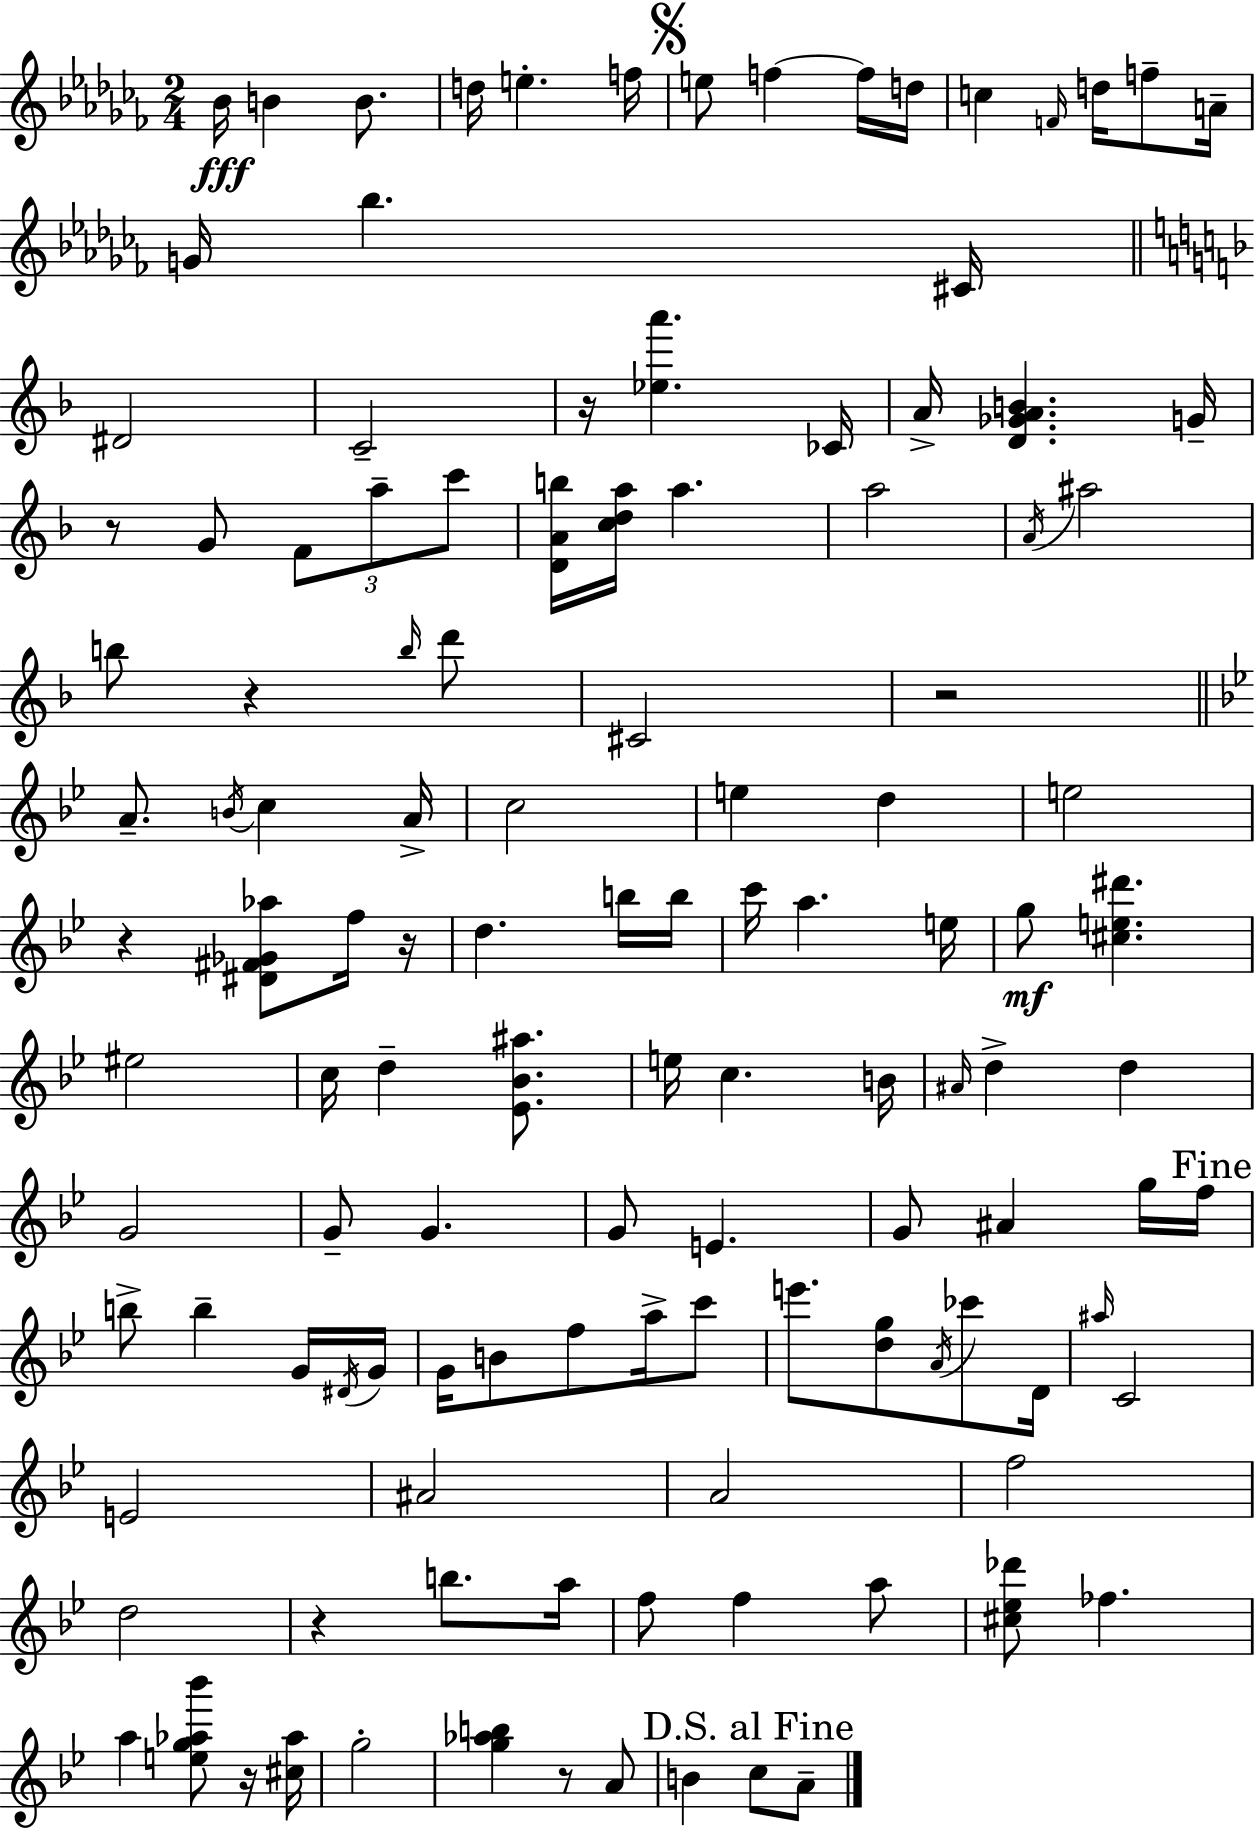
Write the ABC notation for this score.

X:1
T:
M:2/4
L:1/8
K:Abm
!fff!B/2 =B2 =B3/2 | =d/2 .=e3 =f/2 !segno!| =e =f2- =f/2 =d/2 | =c2 {=F/2} =d/2 !tenuto!=f !tenuto!=A/2 |
=G/2 b3 ^C/2 ||
K:F
^D4 | !tenuto!C4 | z/2 [_ea']3 _C/2 | !accent!A/2 [D_GA=B]3 !tenuto!=G/2 |
z G (3F !tenuto!a c' | [DA=b]/2 [cda]/2 a3 | a4 | {/A/2} ^a4 |
=b z2 {=b/2} d' | ^C4 | z4 ||
K:Bb
!tenuto!A3/2 {/=B/2} c2 !accent!A/2 | c4 | =e2 d2 | =e4 |
z2 [^D^F_G_a] =f/2 z/2 | d3 =b/2 =b/2 | c'/2 a3 =e/2 | !mf!g [^c=e^d']3 |
^e4 | c/2 !tenuto!d2 [EB^a]3/2 | =e/2 c3 =B/2 | {^A/2} !accent!d2 d2 |
G4 | !tenuto!G G3 | G =E3 | G ^A2 g/2 f/2 "^Fine"|
!accent!=b !tenuto!=b2 G/2 {/^D/2} G/2 | G/2 =B f !accent!a/2 c' | =e'3/2 [dg] {/A/2} _c' D/2 | {^a/2} C4 |
=E4 | ^A4 | A4 | f4 |
d4 | z2 =b3/2 a/2 | f f2 a | [^ce_d'] _f3 |
a2 [=eg_ab'] z/2 [^c_a]/2 | .g4 | [g_a=b]2 z =A | =B2 c !tenuto!A "^D.S. al Fine"|]